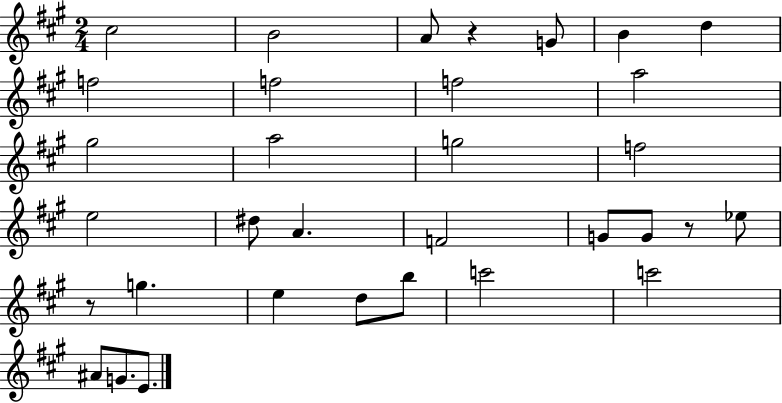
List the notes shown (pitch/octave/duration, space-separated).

C#5/h B4/h A4/e R/q G4/e B4/q D5/q F5/h F5/h F5/h A5/h G#5/h A5/h G5/h F5/h E5/h D#5/e A4/q. F4/h G4/e G4/e R/e Eb5/e R/e G5/q. E5/q D5/e B5/e C6/h C6/h A#4/e G4/e. E4/e.